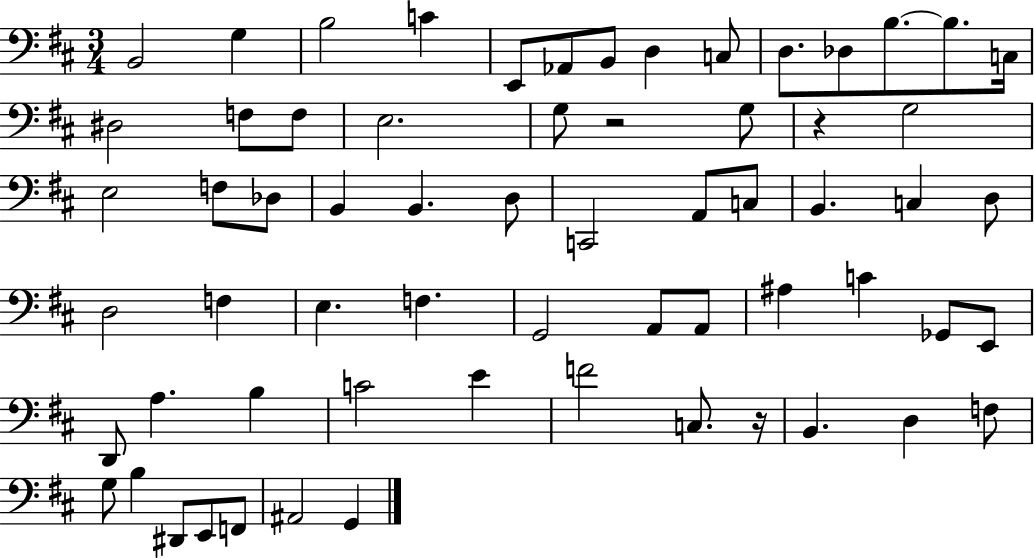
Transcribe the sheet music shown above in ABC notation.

X:1
T:
M:3/4
L:1/8
K:D clef=bass
B,,4 G,2 | B,4 =C2 | E,, _A,, B,, D,2 =C, | D,3/2 _D, B,3/2- B,3/2 =C,/2 |
^D,4 =F, =F, | E,6 | G, z4 G, | z2 G,4 |
E,4 =F, _D, | B,,2 B,,3 D, | =C,,4 A,, =C, | B,,3 =C,2 D, |
D,4 =F,2 | E,3 =F,3 | G,,4 A,, A,, | ^A,2 =C2 _G,, E,, |
D,, A,3 B,2 | =C4 E2 | =F4 =C,3/2 z/2 | B,,3 D,2 =F, |
G, B,2 ^D,, E,, =F,, | ^A,,4 G,,2 |]